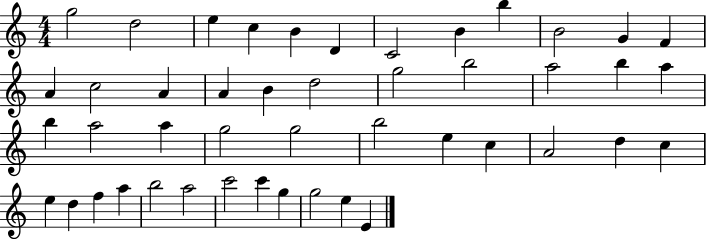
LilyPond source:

{
  \clef treble
  \numericTimeSignature
  \time 4/4
  \key c \major
  g''2 d''2 | e''4 c''4 b'4 d'4 | c'2 b'4 b''4 | b'2 g'4 f'4 | \break a'4 c''2 a'4 | a'4 b'4 d''2 | g''2 b''2 | a''2 b''4 a''4 | \break b''4 a''2 a''4 | g''2 g''2 | b''2 e''4 c''4 | a'2 d''4 c''4 | \break e''4 d''4 f''4 a''4 | b''2 a''2 | c'''2 c'''4 g''4 | g''2 e''4 e'4 | \break \bar "|."
}